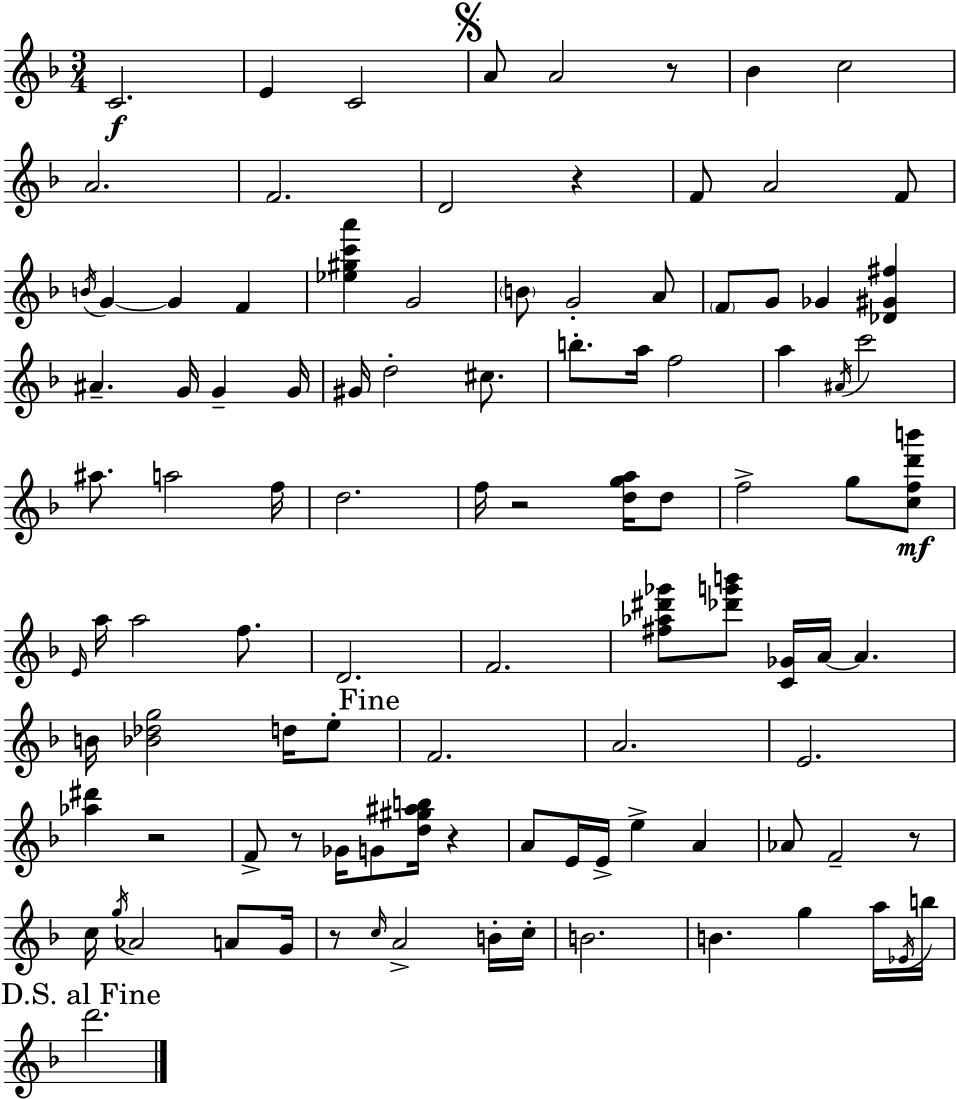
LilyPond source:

{
  \clef treble
  \numericTimeSignature
  \time 3/4
  \key f \major
  c'2.\f | e'4 c'2 | \mark \markup { \musicglyph "scripts.segno" } a'8 a'2 r8 | bes'4 c''2 | \break a'2. | f'2. | d'2 r4 | f'8 a'2 f'8 | \break \acciaccatura { b'16 } g'4~ g'4 f'4 | <ees'' gis'' c''' a'''>4 g'2 | \parenthesize b'8 g'2-. a'8 | \parenthesize f'8 g'8 ges'4 <des' gis' fis''>4 | \break ais'4.-- g'16 g'4-- g'16 | gis'16 d''2-. cis''8. | b''8.-. a''16 f''2 | a''4 \acciaccatura { ais'16 } c'''2 | \break ais''8. a''2 f''16 | d''2. | f''16 r2 <d'' g'' a''>16 d''8 | f''2-> g''8 <c'' f'' d''' b'''>8\mf | \break \grace { e'16 } a''16 a''2 f''8. | d'2. | f'2. | <fis'' aes'' dis''' ges'''>8 <des''' g''' b'''>8 <c' ges'>16 a'16~ a'4. | \break b'16 <bes' des'' g''>2 d''16 e''8-. | \once \override Score.RehearsalMark.break-visibility = #begin-of-line-invisible \once \override Score.RehearsalMark.self-alignment-X = #RIGHT \mark "Fine" f'2. | a'2. | e'2. | \break <aes'' dis'''>4 r2 | f'8-> r8 ges'16 g'8 <d'' gis'' ais'' b''>16 r4 | a'8 e'16 e'16-> e''4-> a'4 | aes'8 f'2-- r8 | \break c''16 \acciaccatura { g''16 } aes'2 a'8 g'16 | r8 \grace { c''16 } a'2-> b'16-. c''16-. | b'2. | b'4. g''4 a''16 \acciaccatura { ees'16 } b''16 | \break d'''2. | \once \override Score.RehearsalMark.break-visibility = #begin-of-line-invisible \once \override Score.RehearsalMark.self-alignment-X = #RIGHT \mark "D.S. al Fine" \bar "|."
}